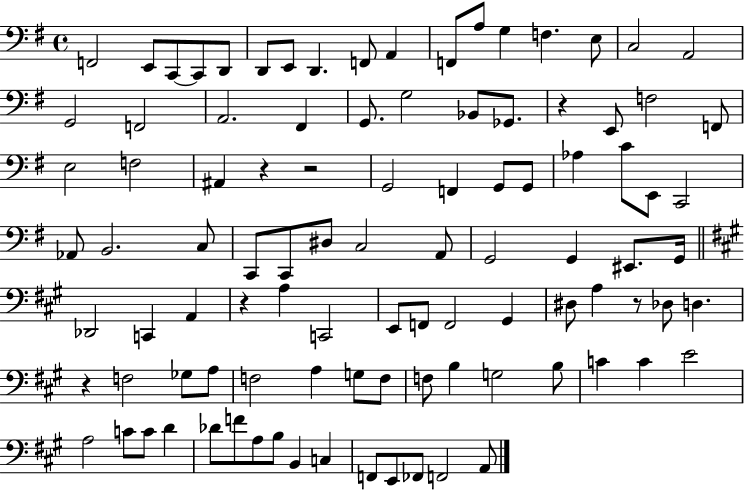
X:1
T:
M:C
L:1/8
K:G clef=bass
=F,,4 E,, C,,- C,, D,, | D,, E,, D,,3 =F,, A,,2 | =F,, A, G,2 =F,3 E, | C,4 A,,4 |
G,,4 =F,,4 | A,,6 F,,2 | G,,3/2 G,4 _B,, _G,,3/2 | z2 E,, =F,4 =F,, |
E,4 =F,4 | ^A,,2 z2 z4 | G,,4 =F,,2 G,, G,, | _A,2 C E,, C,,4 |
_A,, B,,6 C, | C,, C,, ^D, C,4 A,, | G,,4 G,,2 ^E,,3/2 G,,/2 ||
K:A clef=bass
_D,,4 =C,,2 A,,2 | z2 A,2 =C,,4 | E,, =F,, =F,,4 G,,2 | ^D, A,2 z _D, =D,3 |
z2 =F,4 _G, A, | =F,4 A,2 =G, =F, | =F, B,2 =G,4 B, | =C2 =C2 E4 |
A,4 =C =C D2 | _D =F A, B, B,,2 =C,2 | =F,, E,, _F,, =F,,4 A,, |]